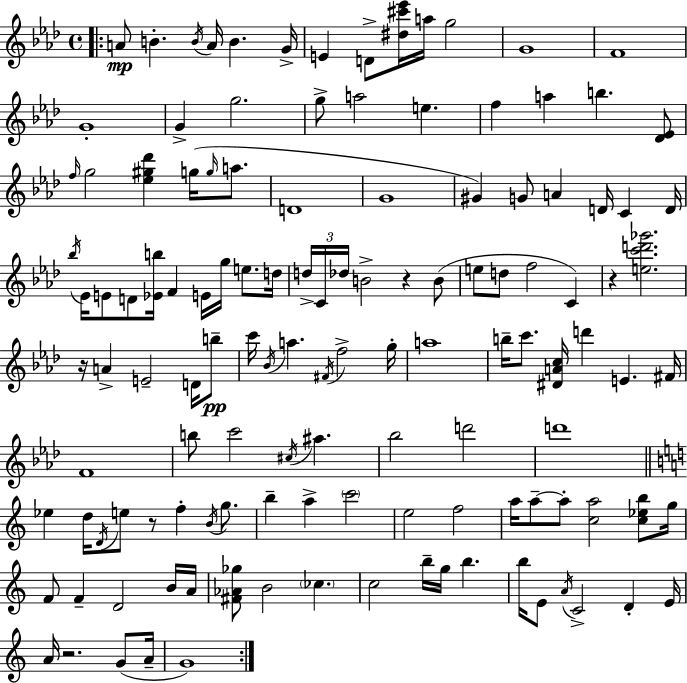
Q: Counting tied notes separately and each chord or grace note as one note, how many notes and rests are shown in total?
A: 127